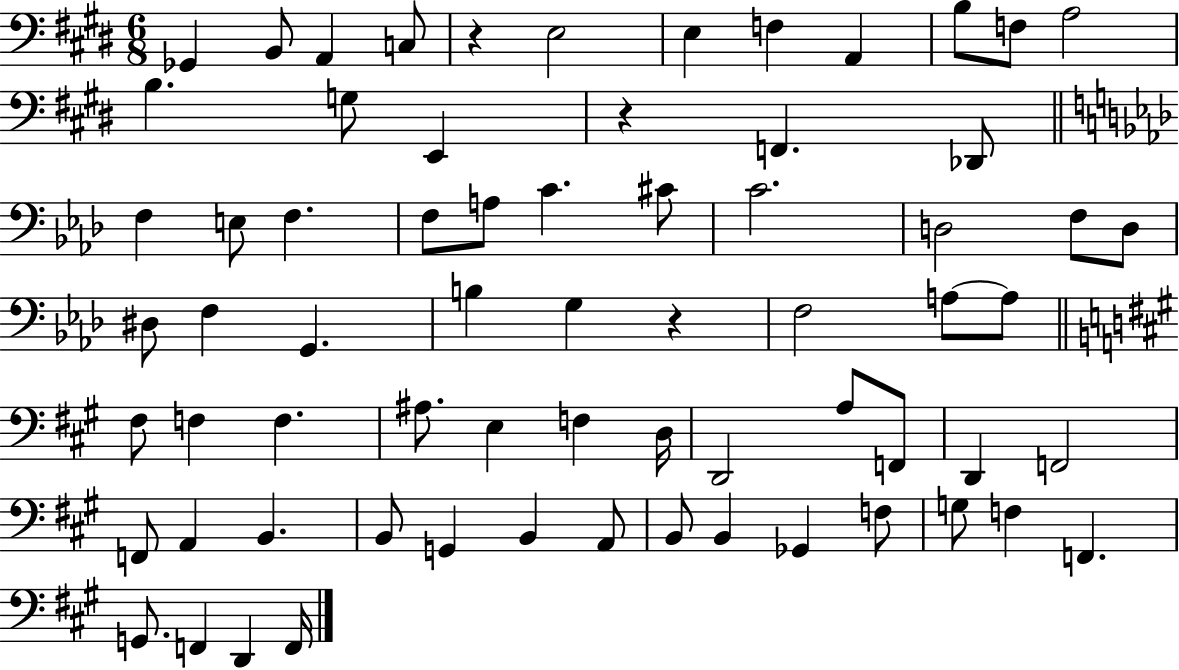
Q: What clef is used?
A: bass